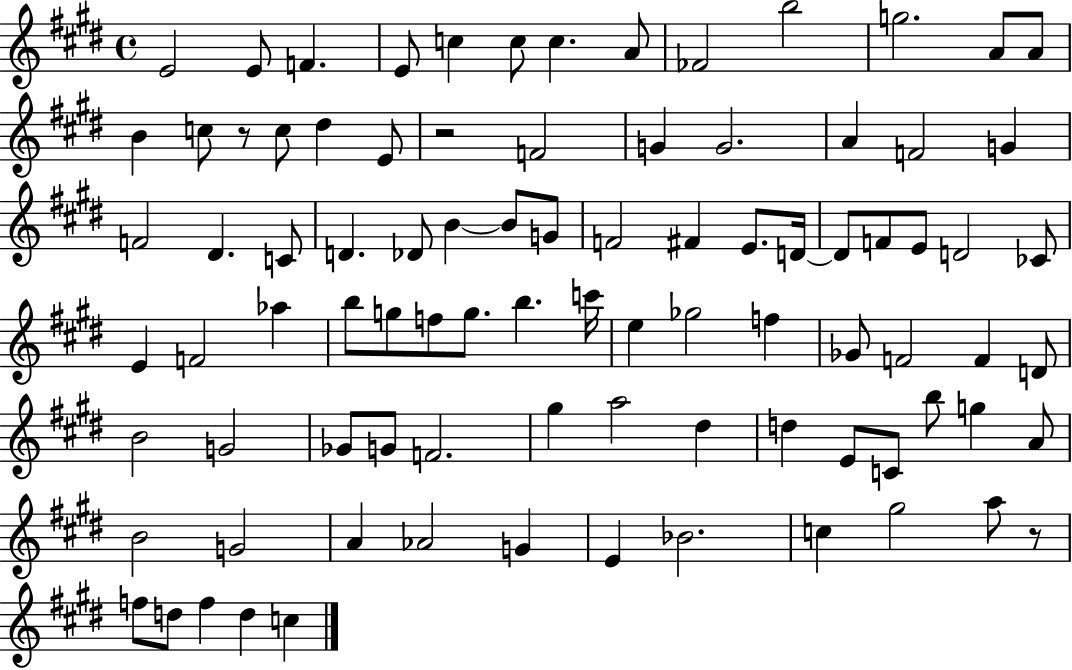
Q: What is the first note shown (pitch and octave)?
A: E4